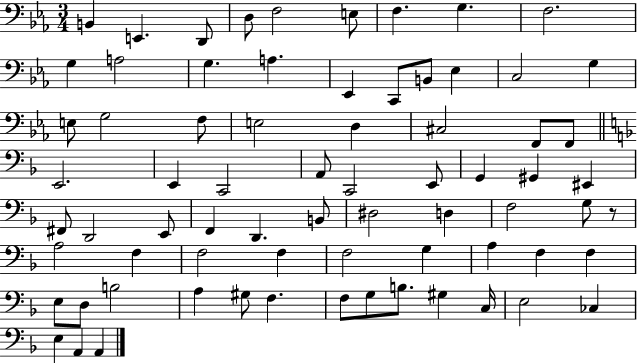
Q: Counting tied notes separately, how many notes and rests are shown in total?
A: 72